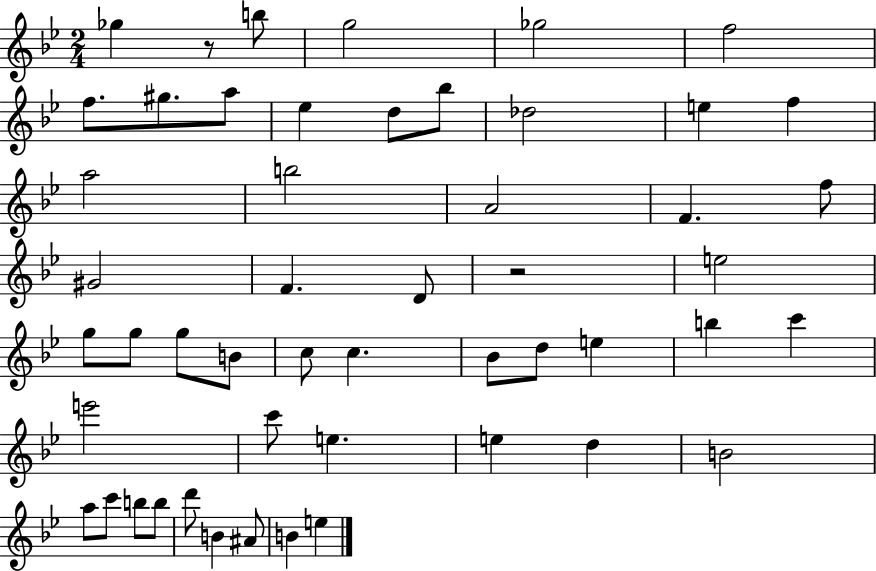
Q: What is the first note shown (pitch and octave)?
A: Gb5